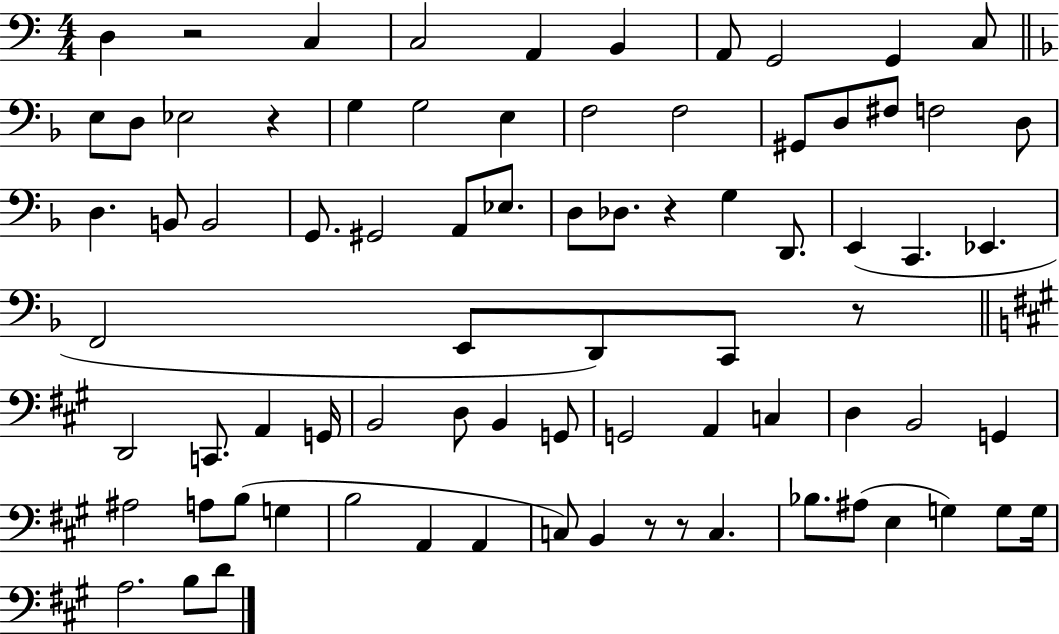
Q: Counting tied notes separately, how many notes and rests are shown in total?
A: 79